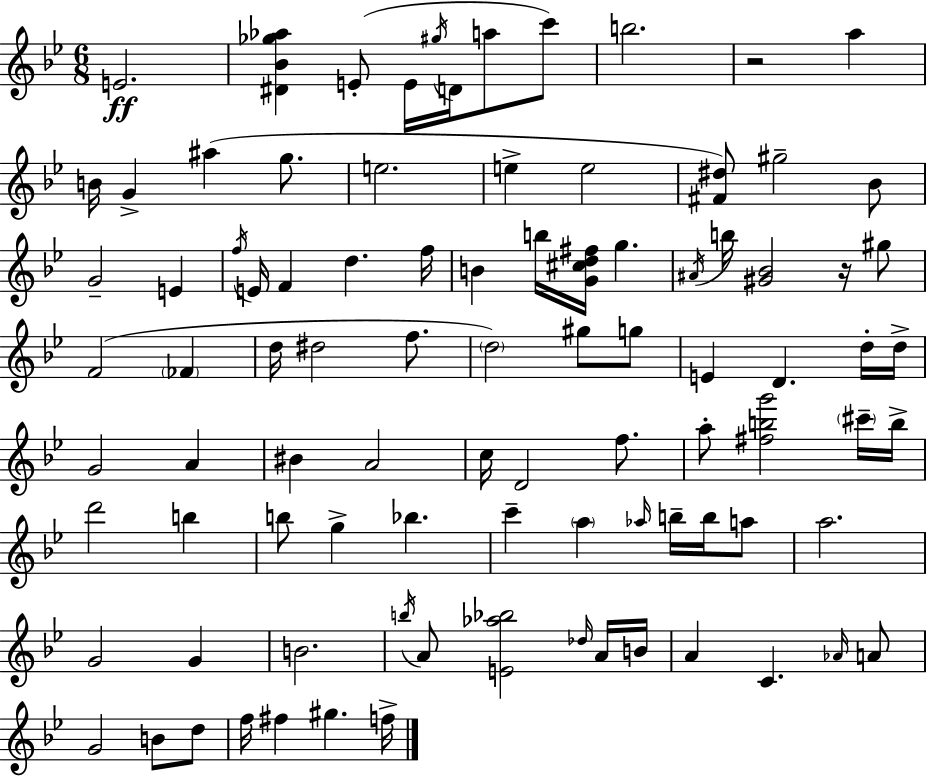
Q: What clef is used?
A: treble